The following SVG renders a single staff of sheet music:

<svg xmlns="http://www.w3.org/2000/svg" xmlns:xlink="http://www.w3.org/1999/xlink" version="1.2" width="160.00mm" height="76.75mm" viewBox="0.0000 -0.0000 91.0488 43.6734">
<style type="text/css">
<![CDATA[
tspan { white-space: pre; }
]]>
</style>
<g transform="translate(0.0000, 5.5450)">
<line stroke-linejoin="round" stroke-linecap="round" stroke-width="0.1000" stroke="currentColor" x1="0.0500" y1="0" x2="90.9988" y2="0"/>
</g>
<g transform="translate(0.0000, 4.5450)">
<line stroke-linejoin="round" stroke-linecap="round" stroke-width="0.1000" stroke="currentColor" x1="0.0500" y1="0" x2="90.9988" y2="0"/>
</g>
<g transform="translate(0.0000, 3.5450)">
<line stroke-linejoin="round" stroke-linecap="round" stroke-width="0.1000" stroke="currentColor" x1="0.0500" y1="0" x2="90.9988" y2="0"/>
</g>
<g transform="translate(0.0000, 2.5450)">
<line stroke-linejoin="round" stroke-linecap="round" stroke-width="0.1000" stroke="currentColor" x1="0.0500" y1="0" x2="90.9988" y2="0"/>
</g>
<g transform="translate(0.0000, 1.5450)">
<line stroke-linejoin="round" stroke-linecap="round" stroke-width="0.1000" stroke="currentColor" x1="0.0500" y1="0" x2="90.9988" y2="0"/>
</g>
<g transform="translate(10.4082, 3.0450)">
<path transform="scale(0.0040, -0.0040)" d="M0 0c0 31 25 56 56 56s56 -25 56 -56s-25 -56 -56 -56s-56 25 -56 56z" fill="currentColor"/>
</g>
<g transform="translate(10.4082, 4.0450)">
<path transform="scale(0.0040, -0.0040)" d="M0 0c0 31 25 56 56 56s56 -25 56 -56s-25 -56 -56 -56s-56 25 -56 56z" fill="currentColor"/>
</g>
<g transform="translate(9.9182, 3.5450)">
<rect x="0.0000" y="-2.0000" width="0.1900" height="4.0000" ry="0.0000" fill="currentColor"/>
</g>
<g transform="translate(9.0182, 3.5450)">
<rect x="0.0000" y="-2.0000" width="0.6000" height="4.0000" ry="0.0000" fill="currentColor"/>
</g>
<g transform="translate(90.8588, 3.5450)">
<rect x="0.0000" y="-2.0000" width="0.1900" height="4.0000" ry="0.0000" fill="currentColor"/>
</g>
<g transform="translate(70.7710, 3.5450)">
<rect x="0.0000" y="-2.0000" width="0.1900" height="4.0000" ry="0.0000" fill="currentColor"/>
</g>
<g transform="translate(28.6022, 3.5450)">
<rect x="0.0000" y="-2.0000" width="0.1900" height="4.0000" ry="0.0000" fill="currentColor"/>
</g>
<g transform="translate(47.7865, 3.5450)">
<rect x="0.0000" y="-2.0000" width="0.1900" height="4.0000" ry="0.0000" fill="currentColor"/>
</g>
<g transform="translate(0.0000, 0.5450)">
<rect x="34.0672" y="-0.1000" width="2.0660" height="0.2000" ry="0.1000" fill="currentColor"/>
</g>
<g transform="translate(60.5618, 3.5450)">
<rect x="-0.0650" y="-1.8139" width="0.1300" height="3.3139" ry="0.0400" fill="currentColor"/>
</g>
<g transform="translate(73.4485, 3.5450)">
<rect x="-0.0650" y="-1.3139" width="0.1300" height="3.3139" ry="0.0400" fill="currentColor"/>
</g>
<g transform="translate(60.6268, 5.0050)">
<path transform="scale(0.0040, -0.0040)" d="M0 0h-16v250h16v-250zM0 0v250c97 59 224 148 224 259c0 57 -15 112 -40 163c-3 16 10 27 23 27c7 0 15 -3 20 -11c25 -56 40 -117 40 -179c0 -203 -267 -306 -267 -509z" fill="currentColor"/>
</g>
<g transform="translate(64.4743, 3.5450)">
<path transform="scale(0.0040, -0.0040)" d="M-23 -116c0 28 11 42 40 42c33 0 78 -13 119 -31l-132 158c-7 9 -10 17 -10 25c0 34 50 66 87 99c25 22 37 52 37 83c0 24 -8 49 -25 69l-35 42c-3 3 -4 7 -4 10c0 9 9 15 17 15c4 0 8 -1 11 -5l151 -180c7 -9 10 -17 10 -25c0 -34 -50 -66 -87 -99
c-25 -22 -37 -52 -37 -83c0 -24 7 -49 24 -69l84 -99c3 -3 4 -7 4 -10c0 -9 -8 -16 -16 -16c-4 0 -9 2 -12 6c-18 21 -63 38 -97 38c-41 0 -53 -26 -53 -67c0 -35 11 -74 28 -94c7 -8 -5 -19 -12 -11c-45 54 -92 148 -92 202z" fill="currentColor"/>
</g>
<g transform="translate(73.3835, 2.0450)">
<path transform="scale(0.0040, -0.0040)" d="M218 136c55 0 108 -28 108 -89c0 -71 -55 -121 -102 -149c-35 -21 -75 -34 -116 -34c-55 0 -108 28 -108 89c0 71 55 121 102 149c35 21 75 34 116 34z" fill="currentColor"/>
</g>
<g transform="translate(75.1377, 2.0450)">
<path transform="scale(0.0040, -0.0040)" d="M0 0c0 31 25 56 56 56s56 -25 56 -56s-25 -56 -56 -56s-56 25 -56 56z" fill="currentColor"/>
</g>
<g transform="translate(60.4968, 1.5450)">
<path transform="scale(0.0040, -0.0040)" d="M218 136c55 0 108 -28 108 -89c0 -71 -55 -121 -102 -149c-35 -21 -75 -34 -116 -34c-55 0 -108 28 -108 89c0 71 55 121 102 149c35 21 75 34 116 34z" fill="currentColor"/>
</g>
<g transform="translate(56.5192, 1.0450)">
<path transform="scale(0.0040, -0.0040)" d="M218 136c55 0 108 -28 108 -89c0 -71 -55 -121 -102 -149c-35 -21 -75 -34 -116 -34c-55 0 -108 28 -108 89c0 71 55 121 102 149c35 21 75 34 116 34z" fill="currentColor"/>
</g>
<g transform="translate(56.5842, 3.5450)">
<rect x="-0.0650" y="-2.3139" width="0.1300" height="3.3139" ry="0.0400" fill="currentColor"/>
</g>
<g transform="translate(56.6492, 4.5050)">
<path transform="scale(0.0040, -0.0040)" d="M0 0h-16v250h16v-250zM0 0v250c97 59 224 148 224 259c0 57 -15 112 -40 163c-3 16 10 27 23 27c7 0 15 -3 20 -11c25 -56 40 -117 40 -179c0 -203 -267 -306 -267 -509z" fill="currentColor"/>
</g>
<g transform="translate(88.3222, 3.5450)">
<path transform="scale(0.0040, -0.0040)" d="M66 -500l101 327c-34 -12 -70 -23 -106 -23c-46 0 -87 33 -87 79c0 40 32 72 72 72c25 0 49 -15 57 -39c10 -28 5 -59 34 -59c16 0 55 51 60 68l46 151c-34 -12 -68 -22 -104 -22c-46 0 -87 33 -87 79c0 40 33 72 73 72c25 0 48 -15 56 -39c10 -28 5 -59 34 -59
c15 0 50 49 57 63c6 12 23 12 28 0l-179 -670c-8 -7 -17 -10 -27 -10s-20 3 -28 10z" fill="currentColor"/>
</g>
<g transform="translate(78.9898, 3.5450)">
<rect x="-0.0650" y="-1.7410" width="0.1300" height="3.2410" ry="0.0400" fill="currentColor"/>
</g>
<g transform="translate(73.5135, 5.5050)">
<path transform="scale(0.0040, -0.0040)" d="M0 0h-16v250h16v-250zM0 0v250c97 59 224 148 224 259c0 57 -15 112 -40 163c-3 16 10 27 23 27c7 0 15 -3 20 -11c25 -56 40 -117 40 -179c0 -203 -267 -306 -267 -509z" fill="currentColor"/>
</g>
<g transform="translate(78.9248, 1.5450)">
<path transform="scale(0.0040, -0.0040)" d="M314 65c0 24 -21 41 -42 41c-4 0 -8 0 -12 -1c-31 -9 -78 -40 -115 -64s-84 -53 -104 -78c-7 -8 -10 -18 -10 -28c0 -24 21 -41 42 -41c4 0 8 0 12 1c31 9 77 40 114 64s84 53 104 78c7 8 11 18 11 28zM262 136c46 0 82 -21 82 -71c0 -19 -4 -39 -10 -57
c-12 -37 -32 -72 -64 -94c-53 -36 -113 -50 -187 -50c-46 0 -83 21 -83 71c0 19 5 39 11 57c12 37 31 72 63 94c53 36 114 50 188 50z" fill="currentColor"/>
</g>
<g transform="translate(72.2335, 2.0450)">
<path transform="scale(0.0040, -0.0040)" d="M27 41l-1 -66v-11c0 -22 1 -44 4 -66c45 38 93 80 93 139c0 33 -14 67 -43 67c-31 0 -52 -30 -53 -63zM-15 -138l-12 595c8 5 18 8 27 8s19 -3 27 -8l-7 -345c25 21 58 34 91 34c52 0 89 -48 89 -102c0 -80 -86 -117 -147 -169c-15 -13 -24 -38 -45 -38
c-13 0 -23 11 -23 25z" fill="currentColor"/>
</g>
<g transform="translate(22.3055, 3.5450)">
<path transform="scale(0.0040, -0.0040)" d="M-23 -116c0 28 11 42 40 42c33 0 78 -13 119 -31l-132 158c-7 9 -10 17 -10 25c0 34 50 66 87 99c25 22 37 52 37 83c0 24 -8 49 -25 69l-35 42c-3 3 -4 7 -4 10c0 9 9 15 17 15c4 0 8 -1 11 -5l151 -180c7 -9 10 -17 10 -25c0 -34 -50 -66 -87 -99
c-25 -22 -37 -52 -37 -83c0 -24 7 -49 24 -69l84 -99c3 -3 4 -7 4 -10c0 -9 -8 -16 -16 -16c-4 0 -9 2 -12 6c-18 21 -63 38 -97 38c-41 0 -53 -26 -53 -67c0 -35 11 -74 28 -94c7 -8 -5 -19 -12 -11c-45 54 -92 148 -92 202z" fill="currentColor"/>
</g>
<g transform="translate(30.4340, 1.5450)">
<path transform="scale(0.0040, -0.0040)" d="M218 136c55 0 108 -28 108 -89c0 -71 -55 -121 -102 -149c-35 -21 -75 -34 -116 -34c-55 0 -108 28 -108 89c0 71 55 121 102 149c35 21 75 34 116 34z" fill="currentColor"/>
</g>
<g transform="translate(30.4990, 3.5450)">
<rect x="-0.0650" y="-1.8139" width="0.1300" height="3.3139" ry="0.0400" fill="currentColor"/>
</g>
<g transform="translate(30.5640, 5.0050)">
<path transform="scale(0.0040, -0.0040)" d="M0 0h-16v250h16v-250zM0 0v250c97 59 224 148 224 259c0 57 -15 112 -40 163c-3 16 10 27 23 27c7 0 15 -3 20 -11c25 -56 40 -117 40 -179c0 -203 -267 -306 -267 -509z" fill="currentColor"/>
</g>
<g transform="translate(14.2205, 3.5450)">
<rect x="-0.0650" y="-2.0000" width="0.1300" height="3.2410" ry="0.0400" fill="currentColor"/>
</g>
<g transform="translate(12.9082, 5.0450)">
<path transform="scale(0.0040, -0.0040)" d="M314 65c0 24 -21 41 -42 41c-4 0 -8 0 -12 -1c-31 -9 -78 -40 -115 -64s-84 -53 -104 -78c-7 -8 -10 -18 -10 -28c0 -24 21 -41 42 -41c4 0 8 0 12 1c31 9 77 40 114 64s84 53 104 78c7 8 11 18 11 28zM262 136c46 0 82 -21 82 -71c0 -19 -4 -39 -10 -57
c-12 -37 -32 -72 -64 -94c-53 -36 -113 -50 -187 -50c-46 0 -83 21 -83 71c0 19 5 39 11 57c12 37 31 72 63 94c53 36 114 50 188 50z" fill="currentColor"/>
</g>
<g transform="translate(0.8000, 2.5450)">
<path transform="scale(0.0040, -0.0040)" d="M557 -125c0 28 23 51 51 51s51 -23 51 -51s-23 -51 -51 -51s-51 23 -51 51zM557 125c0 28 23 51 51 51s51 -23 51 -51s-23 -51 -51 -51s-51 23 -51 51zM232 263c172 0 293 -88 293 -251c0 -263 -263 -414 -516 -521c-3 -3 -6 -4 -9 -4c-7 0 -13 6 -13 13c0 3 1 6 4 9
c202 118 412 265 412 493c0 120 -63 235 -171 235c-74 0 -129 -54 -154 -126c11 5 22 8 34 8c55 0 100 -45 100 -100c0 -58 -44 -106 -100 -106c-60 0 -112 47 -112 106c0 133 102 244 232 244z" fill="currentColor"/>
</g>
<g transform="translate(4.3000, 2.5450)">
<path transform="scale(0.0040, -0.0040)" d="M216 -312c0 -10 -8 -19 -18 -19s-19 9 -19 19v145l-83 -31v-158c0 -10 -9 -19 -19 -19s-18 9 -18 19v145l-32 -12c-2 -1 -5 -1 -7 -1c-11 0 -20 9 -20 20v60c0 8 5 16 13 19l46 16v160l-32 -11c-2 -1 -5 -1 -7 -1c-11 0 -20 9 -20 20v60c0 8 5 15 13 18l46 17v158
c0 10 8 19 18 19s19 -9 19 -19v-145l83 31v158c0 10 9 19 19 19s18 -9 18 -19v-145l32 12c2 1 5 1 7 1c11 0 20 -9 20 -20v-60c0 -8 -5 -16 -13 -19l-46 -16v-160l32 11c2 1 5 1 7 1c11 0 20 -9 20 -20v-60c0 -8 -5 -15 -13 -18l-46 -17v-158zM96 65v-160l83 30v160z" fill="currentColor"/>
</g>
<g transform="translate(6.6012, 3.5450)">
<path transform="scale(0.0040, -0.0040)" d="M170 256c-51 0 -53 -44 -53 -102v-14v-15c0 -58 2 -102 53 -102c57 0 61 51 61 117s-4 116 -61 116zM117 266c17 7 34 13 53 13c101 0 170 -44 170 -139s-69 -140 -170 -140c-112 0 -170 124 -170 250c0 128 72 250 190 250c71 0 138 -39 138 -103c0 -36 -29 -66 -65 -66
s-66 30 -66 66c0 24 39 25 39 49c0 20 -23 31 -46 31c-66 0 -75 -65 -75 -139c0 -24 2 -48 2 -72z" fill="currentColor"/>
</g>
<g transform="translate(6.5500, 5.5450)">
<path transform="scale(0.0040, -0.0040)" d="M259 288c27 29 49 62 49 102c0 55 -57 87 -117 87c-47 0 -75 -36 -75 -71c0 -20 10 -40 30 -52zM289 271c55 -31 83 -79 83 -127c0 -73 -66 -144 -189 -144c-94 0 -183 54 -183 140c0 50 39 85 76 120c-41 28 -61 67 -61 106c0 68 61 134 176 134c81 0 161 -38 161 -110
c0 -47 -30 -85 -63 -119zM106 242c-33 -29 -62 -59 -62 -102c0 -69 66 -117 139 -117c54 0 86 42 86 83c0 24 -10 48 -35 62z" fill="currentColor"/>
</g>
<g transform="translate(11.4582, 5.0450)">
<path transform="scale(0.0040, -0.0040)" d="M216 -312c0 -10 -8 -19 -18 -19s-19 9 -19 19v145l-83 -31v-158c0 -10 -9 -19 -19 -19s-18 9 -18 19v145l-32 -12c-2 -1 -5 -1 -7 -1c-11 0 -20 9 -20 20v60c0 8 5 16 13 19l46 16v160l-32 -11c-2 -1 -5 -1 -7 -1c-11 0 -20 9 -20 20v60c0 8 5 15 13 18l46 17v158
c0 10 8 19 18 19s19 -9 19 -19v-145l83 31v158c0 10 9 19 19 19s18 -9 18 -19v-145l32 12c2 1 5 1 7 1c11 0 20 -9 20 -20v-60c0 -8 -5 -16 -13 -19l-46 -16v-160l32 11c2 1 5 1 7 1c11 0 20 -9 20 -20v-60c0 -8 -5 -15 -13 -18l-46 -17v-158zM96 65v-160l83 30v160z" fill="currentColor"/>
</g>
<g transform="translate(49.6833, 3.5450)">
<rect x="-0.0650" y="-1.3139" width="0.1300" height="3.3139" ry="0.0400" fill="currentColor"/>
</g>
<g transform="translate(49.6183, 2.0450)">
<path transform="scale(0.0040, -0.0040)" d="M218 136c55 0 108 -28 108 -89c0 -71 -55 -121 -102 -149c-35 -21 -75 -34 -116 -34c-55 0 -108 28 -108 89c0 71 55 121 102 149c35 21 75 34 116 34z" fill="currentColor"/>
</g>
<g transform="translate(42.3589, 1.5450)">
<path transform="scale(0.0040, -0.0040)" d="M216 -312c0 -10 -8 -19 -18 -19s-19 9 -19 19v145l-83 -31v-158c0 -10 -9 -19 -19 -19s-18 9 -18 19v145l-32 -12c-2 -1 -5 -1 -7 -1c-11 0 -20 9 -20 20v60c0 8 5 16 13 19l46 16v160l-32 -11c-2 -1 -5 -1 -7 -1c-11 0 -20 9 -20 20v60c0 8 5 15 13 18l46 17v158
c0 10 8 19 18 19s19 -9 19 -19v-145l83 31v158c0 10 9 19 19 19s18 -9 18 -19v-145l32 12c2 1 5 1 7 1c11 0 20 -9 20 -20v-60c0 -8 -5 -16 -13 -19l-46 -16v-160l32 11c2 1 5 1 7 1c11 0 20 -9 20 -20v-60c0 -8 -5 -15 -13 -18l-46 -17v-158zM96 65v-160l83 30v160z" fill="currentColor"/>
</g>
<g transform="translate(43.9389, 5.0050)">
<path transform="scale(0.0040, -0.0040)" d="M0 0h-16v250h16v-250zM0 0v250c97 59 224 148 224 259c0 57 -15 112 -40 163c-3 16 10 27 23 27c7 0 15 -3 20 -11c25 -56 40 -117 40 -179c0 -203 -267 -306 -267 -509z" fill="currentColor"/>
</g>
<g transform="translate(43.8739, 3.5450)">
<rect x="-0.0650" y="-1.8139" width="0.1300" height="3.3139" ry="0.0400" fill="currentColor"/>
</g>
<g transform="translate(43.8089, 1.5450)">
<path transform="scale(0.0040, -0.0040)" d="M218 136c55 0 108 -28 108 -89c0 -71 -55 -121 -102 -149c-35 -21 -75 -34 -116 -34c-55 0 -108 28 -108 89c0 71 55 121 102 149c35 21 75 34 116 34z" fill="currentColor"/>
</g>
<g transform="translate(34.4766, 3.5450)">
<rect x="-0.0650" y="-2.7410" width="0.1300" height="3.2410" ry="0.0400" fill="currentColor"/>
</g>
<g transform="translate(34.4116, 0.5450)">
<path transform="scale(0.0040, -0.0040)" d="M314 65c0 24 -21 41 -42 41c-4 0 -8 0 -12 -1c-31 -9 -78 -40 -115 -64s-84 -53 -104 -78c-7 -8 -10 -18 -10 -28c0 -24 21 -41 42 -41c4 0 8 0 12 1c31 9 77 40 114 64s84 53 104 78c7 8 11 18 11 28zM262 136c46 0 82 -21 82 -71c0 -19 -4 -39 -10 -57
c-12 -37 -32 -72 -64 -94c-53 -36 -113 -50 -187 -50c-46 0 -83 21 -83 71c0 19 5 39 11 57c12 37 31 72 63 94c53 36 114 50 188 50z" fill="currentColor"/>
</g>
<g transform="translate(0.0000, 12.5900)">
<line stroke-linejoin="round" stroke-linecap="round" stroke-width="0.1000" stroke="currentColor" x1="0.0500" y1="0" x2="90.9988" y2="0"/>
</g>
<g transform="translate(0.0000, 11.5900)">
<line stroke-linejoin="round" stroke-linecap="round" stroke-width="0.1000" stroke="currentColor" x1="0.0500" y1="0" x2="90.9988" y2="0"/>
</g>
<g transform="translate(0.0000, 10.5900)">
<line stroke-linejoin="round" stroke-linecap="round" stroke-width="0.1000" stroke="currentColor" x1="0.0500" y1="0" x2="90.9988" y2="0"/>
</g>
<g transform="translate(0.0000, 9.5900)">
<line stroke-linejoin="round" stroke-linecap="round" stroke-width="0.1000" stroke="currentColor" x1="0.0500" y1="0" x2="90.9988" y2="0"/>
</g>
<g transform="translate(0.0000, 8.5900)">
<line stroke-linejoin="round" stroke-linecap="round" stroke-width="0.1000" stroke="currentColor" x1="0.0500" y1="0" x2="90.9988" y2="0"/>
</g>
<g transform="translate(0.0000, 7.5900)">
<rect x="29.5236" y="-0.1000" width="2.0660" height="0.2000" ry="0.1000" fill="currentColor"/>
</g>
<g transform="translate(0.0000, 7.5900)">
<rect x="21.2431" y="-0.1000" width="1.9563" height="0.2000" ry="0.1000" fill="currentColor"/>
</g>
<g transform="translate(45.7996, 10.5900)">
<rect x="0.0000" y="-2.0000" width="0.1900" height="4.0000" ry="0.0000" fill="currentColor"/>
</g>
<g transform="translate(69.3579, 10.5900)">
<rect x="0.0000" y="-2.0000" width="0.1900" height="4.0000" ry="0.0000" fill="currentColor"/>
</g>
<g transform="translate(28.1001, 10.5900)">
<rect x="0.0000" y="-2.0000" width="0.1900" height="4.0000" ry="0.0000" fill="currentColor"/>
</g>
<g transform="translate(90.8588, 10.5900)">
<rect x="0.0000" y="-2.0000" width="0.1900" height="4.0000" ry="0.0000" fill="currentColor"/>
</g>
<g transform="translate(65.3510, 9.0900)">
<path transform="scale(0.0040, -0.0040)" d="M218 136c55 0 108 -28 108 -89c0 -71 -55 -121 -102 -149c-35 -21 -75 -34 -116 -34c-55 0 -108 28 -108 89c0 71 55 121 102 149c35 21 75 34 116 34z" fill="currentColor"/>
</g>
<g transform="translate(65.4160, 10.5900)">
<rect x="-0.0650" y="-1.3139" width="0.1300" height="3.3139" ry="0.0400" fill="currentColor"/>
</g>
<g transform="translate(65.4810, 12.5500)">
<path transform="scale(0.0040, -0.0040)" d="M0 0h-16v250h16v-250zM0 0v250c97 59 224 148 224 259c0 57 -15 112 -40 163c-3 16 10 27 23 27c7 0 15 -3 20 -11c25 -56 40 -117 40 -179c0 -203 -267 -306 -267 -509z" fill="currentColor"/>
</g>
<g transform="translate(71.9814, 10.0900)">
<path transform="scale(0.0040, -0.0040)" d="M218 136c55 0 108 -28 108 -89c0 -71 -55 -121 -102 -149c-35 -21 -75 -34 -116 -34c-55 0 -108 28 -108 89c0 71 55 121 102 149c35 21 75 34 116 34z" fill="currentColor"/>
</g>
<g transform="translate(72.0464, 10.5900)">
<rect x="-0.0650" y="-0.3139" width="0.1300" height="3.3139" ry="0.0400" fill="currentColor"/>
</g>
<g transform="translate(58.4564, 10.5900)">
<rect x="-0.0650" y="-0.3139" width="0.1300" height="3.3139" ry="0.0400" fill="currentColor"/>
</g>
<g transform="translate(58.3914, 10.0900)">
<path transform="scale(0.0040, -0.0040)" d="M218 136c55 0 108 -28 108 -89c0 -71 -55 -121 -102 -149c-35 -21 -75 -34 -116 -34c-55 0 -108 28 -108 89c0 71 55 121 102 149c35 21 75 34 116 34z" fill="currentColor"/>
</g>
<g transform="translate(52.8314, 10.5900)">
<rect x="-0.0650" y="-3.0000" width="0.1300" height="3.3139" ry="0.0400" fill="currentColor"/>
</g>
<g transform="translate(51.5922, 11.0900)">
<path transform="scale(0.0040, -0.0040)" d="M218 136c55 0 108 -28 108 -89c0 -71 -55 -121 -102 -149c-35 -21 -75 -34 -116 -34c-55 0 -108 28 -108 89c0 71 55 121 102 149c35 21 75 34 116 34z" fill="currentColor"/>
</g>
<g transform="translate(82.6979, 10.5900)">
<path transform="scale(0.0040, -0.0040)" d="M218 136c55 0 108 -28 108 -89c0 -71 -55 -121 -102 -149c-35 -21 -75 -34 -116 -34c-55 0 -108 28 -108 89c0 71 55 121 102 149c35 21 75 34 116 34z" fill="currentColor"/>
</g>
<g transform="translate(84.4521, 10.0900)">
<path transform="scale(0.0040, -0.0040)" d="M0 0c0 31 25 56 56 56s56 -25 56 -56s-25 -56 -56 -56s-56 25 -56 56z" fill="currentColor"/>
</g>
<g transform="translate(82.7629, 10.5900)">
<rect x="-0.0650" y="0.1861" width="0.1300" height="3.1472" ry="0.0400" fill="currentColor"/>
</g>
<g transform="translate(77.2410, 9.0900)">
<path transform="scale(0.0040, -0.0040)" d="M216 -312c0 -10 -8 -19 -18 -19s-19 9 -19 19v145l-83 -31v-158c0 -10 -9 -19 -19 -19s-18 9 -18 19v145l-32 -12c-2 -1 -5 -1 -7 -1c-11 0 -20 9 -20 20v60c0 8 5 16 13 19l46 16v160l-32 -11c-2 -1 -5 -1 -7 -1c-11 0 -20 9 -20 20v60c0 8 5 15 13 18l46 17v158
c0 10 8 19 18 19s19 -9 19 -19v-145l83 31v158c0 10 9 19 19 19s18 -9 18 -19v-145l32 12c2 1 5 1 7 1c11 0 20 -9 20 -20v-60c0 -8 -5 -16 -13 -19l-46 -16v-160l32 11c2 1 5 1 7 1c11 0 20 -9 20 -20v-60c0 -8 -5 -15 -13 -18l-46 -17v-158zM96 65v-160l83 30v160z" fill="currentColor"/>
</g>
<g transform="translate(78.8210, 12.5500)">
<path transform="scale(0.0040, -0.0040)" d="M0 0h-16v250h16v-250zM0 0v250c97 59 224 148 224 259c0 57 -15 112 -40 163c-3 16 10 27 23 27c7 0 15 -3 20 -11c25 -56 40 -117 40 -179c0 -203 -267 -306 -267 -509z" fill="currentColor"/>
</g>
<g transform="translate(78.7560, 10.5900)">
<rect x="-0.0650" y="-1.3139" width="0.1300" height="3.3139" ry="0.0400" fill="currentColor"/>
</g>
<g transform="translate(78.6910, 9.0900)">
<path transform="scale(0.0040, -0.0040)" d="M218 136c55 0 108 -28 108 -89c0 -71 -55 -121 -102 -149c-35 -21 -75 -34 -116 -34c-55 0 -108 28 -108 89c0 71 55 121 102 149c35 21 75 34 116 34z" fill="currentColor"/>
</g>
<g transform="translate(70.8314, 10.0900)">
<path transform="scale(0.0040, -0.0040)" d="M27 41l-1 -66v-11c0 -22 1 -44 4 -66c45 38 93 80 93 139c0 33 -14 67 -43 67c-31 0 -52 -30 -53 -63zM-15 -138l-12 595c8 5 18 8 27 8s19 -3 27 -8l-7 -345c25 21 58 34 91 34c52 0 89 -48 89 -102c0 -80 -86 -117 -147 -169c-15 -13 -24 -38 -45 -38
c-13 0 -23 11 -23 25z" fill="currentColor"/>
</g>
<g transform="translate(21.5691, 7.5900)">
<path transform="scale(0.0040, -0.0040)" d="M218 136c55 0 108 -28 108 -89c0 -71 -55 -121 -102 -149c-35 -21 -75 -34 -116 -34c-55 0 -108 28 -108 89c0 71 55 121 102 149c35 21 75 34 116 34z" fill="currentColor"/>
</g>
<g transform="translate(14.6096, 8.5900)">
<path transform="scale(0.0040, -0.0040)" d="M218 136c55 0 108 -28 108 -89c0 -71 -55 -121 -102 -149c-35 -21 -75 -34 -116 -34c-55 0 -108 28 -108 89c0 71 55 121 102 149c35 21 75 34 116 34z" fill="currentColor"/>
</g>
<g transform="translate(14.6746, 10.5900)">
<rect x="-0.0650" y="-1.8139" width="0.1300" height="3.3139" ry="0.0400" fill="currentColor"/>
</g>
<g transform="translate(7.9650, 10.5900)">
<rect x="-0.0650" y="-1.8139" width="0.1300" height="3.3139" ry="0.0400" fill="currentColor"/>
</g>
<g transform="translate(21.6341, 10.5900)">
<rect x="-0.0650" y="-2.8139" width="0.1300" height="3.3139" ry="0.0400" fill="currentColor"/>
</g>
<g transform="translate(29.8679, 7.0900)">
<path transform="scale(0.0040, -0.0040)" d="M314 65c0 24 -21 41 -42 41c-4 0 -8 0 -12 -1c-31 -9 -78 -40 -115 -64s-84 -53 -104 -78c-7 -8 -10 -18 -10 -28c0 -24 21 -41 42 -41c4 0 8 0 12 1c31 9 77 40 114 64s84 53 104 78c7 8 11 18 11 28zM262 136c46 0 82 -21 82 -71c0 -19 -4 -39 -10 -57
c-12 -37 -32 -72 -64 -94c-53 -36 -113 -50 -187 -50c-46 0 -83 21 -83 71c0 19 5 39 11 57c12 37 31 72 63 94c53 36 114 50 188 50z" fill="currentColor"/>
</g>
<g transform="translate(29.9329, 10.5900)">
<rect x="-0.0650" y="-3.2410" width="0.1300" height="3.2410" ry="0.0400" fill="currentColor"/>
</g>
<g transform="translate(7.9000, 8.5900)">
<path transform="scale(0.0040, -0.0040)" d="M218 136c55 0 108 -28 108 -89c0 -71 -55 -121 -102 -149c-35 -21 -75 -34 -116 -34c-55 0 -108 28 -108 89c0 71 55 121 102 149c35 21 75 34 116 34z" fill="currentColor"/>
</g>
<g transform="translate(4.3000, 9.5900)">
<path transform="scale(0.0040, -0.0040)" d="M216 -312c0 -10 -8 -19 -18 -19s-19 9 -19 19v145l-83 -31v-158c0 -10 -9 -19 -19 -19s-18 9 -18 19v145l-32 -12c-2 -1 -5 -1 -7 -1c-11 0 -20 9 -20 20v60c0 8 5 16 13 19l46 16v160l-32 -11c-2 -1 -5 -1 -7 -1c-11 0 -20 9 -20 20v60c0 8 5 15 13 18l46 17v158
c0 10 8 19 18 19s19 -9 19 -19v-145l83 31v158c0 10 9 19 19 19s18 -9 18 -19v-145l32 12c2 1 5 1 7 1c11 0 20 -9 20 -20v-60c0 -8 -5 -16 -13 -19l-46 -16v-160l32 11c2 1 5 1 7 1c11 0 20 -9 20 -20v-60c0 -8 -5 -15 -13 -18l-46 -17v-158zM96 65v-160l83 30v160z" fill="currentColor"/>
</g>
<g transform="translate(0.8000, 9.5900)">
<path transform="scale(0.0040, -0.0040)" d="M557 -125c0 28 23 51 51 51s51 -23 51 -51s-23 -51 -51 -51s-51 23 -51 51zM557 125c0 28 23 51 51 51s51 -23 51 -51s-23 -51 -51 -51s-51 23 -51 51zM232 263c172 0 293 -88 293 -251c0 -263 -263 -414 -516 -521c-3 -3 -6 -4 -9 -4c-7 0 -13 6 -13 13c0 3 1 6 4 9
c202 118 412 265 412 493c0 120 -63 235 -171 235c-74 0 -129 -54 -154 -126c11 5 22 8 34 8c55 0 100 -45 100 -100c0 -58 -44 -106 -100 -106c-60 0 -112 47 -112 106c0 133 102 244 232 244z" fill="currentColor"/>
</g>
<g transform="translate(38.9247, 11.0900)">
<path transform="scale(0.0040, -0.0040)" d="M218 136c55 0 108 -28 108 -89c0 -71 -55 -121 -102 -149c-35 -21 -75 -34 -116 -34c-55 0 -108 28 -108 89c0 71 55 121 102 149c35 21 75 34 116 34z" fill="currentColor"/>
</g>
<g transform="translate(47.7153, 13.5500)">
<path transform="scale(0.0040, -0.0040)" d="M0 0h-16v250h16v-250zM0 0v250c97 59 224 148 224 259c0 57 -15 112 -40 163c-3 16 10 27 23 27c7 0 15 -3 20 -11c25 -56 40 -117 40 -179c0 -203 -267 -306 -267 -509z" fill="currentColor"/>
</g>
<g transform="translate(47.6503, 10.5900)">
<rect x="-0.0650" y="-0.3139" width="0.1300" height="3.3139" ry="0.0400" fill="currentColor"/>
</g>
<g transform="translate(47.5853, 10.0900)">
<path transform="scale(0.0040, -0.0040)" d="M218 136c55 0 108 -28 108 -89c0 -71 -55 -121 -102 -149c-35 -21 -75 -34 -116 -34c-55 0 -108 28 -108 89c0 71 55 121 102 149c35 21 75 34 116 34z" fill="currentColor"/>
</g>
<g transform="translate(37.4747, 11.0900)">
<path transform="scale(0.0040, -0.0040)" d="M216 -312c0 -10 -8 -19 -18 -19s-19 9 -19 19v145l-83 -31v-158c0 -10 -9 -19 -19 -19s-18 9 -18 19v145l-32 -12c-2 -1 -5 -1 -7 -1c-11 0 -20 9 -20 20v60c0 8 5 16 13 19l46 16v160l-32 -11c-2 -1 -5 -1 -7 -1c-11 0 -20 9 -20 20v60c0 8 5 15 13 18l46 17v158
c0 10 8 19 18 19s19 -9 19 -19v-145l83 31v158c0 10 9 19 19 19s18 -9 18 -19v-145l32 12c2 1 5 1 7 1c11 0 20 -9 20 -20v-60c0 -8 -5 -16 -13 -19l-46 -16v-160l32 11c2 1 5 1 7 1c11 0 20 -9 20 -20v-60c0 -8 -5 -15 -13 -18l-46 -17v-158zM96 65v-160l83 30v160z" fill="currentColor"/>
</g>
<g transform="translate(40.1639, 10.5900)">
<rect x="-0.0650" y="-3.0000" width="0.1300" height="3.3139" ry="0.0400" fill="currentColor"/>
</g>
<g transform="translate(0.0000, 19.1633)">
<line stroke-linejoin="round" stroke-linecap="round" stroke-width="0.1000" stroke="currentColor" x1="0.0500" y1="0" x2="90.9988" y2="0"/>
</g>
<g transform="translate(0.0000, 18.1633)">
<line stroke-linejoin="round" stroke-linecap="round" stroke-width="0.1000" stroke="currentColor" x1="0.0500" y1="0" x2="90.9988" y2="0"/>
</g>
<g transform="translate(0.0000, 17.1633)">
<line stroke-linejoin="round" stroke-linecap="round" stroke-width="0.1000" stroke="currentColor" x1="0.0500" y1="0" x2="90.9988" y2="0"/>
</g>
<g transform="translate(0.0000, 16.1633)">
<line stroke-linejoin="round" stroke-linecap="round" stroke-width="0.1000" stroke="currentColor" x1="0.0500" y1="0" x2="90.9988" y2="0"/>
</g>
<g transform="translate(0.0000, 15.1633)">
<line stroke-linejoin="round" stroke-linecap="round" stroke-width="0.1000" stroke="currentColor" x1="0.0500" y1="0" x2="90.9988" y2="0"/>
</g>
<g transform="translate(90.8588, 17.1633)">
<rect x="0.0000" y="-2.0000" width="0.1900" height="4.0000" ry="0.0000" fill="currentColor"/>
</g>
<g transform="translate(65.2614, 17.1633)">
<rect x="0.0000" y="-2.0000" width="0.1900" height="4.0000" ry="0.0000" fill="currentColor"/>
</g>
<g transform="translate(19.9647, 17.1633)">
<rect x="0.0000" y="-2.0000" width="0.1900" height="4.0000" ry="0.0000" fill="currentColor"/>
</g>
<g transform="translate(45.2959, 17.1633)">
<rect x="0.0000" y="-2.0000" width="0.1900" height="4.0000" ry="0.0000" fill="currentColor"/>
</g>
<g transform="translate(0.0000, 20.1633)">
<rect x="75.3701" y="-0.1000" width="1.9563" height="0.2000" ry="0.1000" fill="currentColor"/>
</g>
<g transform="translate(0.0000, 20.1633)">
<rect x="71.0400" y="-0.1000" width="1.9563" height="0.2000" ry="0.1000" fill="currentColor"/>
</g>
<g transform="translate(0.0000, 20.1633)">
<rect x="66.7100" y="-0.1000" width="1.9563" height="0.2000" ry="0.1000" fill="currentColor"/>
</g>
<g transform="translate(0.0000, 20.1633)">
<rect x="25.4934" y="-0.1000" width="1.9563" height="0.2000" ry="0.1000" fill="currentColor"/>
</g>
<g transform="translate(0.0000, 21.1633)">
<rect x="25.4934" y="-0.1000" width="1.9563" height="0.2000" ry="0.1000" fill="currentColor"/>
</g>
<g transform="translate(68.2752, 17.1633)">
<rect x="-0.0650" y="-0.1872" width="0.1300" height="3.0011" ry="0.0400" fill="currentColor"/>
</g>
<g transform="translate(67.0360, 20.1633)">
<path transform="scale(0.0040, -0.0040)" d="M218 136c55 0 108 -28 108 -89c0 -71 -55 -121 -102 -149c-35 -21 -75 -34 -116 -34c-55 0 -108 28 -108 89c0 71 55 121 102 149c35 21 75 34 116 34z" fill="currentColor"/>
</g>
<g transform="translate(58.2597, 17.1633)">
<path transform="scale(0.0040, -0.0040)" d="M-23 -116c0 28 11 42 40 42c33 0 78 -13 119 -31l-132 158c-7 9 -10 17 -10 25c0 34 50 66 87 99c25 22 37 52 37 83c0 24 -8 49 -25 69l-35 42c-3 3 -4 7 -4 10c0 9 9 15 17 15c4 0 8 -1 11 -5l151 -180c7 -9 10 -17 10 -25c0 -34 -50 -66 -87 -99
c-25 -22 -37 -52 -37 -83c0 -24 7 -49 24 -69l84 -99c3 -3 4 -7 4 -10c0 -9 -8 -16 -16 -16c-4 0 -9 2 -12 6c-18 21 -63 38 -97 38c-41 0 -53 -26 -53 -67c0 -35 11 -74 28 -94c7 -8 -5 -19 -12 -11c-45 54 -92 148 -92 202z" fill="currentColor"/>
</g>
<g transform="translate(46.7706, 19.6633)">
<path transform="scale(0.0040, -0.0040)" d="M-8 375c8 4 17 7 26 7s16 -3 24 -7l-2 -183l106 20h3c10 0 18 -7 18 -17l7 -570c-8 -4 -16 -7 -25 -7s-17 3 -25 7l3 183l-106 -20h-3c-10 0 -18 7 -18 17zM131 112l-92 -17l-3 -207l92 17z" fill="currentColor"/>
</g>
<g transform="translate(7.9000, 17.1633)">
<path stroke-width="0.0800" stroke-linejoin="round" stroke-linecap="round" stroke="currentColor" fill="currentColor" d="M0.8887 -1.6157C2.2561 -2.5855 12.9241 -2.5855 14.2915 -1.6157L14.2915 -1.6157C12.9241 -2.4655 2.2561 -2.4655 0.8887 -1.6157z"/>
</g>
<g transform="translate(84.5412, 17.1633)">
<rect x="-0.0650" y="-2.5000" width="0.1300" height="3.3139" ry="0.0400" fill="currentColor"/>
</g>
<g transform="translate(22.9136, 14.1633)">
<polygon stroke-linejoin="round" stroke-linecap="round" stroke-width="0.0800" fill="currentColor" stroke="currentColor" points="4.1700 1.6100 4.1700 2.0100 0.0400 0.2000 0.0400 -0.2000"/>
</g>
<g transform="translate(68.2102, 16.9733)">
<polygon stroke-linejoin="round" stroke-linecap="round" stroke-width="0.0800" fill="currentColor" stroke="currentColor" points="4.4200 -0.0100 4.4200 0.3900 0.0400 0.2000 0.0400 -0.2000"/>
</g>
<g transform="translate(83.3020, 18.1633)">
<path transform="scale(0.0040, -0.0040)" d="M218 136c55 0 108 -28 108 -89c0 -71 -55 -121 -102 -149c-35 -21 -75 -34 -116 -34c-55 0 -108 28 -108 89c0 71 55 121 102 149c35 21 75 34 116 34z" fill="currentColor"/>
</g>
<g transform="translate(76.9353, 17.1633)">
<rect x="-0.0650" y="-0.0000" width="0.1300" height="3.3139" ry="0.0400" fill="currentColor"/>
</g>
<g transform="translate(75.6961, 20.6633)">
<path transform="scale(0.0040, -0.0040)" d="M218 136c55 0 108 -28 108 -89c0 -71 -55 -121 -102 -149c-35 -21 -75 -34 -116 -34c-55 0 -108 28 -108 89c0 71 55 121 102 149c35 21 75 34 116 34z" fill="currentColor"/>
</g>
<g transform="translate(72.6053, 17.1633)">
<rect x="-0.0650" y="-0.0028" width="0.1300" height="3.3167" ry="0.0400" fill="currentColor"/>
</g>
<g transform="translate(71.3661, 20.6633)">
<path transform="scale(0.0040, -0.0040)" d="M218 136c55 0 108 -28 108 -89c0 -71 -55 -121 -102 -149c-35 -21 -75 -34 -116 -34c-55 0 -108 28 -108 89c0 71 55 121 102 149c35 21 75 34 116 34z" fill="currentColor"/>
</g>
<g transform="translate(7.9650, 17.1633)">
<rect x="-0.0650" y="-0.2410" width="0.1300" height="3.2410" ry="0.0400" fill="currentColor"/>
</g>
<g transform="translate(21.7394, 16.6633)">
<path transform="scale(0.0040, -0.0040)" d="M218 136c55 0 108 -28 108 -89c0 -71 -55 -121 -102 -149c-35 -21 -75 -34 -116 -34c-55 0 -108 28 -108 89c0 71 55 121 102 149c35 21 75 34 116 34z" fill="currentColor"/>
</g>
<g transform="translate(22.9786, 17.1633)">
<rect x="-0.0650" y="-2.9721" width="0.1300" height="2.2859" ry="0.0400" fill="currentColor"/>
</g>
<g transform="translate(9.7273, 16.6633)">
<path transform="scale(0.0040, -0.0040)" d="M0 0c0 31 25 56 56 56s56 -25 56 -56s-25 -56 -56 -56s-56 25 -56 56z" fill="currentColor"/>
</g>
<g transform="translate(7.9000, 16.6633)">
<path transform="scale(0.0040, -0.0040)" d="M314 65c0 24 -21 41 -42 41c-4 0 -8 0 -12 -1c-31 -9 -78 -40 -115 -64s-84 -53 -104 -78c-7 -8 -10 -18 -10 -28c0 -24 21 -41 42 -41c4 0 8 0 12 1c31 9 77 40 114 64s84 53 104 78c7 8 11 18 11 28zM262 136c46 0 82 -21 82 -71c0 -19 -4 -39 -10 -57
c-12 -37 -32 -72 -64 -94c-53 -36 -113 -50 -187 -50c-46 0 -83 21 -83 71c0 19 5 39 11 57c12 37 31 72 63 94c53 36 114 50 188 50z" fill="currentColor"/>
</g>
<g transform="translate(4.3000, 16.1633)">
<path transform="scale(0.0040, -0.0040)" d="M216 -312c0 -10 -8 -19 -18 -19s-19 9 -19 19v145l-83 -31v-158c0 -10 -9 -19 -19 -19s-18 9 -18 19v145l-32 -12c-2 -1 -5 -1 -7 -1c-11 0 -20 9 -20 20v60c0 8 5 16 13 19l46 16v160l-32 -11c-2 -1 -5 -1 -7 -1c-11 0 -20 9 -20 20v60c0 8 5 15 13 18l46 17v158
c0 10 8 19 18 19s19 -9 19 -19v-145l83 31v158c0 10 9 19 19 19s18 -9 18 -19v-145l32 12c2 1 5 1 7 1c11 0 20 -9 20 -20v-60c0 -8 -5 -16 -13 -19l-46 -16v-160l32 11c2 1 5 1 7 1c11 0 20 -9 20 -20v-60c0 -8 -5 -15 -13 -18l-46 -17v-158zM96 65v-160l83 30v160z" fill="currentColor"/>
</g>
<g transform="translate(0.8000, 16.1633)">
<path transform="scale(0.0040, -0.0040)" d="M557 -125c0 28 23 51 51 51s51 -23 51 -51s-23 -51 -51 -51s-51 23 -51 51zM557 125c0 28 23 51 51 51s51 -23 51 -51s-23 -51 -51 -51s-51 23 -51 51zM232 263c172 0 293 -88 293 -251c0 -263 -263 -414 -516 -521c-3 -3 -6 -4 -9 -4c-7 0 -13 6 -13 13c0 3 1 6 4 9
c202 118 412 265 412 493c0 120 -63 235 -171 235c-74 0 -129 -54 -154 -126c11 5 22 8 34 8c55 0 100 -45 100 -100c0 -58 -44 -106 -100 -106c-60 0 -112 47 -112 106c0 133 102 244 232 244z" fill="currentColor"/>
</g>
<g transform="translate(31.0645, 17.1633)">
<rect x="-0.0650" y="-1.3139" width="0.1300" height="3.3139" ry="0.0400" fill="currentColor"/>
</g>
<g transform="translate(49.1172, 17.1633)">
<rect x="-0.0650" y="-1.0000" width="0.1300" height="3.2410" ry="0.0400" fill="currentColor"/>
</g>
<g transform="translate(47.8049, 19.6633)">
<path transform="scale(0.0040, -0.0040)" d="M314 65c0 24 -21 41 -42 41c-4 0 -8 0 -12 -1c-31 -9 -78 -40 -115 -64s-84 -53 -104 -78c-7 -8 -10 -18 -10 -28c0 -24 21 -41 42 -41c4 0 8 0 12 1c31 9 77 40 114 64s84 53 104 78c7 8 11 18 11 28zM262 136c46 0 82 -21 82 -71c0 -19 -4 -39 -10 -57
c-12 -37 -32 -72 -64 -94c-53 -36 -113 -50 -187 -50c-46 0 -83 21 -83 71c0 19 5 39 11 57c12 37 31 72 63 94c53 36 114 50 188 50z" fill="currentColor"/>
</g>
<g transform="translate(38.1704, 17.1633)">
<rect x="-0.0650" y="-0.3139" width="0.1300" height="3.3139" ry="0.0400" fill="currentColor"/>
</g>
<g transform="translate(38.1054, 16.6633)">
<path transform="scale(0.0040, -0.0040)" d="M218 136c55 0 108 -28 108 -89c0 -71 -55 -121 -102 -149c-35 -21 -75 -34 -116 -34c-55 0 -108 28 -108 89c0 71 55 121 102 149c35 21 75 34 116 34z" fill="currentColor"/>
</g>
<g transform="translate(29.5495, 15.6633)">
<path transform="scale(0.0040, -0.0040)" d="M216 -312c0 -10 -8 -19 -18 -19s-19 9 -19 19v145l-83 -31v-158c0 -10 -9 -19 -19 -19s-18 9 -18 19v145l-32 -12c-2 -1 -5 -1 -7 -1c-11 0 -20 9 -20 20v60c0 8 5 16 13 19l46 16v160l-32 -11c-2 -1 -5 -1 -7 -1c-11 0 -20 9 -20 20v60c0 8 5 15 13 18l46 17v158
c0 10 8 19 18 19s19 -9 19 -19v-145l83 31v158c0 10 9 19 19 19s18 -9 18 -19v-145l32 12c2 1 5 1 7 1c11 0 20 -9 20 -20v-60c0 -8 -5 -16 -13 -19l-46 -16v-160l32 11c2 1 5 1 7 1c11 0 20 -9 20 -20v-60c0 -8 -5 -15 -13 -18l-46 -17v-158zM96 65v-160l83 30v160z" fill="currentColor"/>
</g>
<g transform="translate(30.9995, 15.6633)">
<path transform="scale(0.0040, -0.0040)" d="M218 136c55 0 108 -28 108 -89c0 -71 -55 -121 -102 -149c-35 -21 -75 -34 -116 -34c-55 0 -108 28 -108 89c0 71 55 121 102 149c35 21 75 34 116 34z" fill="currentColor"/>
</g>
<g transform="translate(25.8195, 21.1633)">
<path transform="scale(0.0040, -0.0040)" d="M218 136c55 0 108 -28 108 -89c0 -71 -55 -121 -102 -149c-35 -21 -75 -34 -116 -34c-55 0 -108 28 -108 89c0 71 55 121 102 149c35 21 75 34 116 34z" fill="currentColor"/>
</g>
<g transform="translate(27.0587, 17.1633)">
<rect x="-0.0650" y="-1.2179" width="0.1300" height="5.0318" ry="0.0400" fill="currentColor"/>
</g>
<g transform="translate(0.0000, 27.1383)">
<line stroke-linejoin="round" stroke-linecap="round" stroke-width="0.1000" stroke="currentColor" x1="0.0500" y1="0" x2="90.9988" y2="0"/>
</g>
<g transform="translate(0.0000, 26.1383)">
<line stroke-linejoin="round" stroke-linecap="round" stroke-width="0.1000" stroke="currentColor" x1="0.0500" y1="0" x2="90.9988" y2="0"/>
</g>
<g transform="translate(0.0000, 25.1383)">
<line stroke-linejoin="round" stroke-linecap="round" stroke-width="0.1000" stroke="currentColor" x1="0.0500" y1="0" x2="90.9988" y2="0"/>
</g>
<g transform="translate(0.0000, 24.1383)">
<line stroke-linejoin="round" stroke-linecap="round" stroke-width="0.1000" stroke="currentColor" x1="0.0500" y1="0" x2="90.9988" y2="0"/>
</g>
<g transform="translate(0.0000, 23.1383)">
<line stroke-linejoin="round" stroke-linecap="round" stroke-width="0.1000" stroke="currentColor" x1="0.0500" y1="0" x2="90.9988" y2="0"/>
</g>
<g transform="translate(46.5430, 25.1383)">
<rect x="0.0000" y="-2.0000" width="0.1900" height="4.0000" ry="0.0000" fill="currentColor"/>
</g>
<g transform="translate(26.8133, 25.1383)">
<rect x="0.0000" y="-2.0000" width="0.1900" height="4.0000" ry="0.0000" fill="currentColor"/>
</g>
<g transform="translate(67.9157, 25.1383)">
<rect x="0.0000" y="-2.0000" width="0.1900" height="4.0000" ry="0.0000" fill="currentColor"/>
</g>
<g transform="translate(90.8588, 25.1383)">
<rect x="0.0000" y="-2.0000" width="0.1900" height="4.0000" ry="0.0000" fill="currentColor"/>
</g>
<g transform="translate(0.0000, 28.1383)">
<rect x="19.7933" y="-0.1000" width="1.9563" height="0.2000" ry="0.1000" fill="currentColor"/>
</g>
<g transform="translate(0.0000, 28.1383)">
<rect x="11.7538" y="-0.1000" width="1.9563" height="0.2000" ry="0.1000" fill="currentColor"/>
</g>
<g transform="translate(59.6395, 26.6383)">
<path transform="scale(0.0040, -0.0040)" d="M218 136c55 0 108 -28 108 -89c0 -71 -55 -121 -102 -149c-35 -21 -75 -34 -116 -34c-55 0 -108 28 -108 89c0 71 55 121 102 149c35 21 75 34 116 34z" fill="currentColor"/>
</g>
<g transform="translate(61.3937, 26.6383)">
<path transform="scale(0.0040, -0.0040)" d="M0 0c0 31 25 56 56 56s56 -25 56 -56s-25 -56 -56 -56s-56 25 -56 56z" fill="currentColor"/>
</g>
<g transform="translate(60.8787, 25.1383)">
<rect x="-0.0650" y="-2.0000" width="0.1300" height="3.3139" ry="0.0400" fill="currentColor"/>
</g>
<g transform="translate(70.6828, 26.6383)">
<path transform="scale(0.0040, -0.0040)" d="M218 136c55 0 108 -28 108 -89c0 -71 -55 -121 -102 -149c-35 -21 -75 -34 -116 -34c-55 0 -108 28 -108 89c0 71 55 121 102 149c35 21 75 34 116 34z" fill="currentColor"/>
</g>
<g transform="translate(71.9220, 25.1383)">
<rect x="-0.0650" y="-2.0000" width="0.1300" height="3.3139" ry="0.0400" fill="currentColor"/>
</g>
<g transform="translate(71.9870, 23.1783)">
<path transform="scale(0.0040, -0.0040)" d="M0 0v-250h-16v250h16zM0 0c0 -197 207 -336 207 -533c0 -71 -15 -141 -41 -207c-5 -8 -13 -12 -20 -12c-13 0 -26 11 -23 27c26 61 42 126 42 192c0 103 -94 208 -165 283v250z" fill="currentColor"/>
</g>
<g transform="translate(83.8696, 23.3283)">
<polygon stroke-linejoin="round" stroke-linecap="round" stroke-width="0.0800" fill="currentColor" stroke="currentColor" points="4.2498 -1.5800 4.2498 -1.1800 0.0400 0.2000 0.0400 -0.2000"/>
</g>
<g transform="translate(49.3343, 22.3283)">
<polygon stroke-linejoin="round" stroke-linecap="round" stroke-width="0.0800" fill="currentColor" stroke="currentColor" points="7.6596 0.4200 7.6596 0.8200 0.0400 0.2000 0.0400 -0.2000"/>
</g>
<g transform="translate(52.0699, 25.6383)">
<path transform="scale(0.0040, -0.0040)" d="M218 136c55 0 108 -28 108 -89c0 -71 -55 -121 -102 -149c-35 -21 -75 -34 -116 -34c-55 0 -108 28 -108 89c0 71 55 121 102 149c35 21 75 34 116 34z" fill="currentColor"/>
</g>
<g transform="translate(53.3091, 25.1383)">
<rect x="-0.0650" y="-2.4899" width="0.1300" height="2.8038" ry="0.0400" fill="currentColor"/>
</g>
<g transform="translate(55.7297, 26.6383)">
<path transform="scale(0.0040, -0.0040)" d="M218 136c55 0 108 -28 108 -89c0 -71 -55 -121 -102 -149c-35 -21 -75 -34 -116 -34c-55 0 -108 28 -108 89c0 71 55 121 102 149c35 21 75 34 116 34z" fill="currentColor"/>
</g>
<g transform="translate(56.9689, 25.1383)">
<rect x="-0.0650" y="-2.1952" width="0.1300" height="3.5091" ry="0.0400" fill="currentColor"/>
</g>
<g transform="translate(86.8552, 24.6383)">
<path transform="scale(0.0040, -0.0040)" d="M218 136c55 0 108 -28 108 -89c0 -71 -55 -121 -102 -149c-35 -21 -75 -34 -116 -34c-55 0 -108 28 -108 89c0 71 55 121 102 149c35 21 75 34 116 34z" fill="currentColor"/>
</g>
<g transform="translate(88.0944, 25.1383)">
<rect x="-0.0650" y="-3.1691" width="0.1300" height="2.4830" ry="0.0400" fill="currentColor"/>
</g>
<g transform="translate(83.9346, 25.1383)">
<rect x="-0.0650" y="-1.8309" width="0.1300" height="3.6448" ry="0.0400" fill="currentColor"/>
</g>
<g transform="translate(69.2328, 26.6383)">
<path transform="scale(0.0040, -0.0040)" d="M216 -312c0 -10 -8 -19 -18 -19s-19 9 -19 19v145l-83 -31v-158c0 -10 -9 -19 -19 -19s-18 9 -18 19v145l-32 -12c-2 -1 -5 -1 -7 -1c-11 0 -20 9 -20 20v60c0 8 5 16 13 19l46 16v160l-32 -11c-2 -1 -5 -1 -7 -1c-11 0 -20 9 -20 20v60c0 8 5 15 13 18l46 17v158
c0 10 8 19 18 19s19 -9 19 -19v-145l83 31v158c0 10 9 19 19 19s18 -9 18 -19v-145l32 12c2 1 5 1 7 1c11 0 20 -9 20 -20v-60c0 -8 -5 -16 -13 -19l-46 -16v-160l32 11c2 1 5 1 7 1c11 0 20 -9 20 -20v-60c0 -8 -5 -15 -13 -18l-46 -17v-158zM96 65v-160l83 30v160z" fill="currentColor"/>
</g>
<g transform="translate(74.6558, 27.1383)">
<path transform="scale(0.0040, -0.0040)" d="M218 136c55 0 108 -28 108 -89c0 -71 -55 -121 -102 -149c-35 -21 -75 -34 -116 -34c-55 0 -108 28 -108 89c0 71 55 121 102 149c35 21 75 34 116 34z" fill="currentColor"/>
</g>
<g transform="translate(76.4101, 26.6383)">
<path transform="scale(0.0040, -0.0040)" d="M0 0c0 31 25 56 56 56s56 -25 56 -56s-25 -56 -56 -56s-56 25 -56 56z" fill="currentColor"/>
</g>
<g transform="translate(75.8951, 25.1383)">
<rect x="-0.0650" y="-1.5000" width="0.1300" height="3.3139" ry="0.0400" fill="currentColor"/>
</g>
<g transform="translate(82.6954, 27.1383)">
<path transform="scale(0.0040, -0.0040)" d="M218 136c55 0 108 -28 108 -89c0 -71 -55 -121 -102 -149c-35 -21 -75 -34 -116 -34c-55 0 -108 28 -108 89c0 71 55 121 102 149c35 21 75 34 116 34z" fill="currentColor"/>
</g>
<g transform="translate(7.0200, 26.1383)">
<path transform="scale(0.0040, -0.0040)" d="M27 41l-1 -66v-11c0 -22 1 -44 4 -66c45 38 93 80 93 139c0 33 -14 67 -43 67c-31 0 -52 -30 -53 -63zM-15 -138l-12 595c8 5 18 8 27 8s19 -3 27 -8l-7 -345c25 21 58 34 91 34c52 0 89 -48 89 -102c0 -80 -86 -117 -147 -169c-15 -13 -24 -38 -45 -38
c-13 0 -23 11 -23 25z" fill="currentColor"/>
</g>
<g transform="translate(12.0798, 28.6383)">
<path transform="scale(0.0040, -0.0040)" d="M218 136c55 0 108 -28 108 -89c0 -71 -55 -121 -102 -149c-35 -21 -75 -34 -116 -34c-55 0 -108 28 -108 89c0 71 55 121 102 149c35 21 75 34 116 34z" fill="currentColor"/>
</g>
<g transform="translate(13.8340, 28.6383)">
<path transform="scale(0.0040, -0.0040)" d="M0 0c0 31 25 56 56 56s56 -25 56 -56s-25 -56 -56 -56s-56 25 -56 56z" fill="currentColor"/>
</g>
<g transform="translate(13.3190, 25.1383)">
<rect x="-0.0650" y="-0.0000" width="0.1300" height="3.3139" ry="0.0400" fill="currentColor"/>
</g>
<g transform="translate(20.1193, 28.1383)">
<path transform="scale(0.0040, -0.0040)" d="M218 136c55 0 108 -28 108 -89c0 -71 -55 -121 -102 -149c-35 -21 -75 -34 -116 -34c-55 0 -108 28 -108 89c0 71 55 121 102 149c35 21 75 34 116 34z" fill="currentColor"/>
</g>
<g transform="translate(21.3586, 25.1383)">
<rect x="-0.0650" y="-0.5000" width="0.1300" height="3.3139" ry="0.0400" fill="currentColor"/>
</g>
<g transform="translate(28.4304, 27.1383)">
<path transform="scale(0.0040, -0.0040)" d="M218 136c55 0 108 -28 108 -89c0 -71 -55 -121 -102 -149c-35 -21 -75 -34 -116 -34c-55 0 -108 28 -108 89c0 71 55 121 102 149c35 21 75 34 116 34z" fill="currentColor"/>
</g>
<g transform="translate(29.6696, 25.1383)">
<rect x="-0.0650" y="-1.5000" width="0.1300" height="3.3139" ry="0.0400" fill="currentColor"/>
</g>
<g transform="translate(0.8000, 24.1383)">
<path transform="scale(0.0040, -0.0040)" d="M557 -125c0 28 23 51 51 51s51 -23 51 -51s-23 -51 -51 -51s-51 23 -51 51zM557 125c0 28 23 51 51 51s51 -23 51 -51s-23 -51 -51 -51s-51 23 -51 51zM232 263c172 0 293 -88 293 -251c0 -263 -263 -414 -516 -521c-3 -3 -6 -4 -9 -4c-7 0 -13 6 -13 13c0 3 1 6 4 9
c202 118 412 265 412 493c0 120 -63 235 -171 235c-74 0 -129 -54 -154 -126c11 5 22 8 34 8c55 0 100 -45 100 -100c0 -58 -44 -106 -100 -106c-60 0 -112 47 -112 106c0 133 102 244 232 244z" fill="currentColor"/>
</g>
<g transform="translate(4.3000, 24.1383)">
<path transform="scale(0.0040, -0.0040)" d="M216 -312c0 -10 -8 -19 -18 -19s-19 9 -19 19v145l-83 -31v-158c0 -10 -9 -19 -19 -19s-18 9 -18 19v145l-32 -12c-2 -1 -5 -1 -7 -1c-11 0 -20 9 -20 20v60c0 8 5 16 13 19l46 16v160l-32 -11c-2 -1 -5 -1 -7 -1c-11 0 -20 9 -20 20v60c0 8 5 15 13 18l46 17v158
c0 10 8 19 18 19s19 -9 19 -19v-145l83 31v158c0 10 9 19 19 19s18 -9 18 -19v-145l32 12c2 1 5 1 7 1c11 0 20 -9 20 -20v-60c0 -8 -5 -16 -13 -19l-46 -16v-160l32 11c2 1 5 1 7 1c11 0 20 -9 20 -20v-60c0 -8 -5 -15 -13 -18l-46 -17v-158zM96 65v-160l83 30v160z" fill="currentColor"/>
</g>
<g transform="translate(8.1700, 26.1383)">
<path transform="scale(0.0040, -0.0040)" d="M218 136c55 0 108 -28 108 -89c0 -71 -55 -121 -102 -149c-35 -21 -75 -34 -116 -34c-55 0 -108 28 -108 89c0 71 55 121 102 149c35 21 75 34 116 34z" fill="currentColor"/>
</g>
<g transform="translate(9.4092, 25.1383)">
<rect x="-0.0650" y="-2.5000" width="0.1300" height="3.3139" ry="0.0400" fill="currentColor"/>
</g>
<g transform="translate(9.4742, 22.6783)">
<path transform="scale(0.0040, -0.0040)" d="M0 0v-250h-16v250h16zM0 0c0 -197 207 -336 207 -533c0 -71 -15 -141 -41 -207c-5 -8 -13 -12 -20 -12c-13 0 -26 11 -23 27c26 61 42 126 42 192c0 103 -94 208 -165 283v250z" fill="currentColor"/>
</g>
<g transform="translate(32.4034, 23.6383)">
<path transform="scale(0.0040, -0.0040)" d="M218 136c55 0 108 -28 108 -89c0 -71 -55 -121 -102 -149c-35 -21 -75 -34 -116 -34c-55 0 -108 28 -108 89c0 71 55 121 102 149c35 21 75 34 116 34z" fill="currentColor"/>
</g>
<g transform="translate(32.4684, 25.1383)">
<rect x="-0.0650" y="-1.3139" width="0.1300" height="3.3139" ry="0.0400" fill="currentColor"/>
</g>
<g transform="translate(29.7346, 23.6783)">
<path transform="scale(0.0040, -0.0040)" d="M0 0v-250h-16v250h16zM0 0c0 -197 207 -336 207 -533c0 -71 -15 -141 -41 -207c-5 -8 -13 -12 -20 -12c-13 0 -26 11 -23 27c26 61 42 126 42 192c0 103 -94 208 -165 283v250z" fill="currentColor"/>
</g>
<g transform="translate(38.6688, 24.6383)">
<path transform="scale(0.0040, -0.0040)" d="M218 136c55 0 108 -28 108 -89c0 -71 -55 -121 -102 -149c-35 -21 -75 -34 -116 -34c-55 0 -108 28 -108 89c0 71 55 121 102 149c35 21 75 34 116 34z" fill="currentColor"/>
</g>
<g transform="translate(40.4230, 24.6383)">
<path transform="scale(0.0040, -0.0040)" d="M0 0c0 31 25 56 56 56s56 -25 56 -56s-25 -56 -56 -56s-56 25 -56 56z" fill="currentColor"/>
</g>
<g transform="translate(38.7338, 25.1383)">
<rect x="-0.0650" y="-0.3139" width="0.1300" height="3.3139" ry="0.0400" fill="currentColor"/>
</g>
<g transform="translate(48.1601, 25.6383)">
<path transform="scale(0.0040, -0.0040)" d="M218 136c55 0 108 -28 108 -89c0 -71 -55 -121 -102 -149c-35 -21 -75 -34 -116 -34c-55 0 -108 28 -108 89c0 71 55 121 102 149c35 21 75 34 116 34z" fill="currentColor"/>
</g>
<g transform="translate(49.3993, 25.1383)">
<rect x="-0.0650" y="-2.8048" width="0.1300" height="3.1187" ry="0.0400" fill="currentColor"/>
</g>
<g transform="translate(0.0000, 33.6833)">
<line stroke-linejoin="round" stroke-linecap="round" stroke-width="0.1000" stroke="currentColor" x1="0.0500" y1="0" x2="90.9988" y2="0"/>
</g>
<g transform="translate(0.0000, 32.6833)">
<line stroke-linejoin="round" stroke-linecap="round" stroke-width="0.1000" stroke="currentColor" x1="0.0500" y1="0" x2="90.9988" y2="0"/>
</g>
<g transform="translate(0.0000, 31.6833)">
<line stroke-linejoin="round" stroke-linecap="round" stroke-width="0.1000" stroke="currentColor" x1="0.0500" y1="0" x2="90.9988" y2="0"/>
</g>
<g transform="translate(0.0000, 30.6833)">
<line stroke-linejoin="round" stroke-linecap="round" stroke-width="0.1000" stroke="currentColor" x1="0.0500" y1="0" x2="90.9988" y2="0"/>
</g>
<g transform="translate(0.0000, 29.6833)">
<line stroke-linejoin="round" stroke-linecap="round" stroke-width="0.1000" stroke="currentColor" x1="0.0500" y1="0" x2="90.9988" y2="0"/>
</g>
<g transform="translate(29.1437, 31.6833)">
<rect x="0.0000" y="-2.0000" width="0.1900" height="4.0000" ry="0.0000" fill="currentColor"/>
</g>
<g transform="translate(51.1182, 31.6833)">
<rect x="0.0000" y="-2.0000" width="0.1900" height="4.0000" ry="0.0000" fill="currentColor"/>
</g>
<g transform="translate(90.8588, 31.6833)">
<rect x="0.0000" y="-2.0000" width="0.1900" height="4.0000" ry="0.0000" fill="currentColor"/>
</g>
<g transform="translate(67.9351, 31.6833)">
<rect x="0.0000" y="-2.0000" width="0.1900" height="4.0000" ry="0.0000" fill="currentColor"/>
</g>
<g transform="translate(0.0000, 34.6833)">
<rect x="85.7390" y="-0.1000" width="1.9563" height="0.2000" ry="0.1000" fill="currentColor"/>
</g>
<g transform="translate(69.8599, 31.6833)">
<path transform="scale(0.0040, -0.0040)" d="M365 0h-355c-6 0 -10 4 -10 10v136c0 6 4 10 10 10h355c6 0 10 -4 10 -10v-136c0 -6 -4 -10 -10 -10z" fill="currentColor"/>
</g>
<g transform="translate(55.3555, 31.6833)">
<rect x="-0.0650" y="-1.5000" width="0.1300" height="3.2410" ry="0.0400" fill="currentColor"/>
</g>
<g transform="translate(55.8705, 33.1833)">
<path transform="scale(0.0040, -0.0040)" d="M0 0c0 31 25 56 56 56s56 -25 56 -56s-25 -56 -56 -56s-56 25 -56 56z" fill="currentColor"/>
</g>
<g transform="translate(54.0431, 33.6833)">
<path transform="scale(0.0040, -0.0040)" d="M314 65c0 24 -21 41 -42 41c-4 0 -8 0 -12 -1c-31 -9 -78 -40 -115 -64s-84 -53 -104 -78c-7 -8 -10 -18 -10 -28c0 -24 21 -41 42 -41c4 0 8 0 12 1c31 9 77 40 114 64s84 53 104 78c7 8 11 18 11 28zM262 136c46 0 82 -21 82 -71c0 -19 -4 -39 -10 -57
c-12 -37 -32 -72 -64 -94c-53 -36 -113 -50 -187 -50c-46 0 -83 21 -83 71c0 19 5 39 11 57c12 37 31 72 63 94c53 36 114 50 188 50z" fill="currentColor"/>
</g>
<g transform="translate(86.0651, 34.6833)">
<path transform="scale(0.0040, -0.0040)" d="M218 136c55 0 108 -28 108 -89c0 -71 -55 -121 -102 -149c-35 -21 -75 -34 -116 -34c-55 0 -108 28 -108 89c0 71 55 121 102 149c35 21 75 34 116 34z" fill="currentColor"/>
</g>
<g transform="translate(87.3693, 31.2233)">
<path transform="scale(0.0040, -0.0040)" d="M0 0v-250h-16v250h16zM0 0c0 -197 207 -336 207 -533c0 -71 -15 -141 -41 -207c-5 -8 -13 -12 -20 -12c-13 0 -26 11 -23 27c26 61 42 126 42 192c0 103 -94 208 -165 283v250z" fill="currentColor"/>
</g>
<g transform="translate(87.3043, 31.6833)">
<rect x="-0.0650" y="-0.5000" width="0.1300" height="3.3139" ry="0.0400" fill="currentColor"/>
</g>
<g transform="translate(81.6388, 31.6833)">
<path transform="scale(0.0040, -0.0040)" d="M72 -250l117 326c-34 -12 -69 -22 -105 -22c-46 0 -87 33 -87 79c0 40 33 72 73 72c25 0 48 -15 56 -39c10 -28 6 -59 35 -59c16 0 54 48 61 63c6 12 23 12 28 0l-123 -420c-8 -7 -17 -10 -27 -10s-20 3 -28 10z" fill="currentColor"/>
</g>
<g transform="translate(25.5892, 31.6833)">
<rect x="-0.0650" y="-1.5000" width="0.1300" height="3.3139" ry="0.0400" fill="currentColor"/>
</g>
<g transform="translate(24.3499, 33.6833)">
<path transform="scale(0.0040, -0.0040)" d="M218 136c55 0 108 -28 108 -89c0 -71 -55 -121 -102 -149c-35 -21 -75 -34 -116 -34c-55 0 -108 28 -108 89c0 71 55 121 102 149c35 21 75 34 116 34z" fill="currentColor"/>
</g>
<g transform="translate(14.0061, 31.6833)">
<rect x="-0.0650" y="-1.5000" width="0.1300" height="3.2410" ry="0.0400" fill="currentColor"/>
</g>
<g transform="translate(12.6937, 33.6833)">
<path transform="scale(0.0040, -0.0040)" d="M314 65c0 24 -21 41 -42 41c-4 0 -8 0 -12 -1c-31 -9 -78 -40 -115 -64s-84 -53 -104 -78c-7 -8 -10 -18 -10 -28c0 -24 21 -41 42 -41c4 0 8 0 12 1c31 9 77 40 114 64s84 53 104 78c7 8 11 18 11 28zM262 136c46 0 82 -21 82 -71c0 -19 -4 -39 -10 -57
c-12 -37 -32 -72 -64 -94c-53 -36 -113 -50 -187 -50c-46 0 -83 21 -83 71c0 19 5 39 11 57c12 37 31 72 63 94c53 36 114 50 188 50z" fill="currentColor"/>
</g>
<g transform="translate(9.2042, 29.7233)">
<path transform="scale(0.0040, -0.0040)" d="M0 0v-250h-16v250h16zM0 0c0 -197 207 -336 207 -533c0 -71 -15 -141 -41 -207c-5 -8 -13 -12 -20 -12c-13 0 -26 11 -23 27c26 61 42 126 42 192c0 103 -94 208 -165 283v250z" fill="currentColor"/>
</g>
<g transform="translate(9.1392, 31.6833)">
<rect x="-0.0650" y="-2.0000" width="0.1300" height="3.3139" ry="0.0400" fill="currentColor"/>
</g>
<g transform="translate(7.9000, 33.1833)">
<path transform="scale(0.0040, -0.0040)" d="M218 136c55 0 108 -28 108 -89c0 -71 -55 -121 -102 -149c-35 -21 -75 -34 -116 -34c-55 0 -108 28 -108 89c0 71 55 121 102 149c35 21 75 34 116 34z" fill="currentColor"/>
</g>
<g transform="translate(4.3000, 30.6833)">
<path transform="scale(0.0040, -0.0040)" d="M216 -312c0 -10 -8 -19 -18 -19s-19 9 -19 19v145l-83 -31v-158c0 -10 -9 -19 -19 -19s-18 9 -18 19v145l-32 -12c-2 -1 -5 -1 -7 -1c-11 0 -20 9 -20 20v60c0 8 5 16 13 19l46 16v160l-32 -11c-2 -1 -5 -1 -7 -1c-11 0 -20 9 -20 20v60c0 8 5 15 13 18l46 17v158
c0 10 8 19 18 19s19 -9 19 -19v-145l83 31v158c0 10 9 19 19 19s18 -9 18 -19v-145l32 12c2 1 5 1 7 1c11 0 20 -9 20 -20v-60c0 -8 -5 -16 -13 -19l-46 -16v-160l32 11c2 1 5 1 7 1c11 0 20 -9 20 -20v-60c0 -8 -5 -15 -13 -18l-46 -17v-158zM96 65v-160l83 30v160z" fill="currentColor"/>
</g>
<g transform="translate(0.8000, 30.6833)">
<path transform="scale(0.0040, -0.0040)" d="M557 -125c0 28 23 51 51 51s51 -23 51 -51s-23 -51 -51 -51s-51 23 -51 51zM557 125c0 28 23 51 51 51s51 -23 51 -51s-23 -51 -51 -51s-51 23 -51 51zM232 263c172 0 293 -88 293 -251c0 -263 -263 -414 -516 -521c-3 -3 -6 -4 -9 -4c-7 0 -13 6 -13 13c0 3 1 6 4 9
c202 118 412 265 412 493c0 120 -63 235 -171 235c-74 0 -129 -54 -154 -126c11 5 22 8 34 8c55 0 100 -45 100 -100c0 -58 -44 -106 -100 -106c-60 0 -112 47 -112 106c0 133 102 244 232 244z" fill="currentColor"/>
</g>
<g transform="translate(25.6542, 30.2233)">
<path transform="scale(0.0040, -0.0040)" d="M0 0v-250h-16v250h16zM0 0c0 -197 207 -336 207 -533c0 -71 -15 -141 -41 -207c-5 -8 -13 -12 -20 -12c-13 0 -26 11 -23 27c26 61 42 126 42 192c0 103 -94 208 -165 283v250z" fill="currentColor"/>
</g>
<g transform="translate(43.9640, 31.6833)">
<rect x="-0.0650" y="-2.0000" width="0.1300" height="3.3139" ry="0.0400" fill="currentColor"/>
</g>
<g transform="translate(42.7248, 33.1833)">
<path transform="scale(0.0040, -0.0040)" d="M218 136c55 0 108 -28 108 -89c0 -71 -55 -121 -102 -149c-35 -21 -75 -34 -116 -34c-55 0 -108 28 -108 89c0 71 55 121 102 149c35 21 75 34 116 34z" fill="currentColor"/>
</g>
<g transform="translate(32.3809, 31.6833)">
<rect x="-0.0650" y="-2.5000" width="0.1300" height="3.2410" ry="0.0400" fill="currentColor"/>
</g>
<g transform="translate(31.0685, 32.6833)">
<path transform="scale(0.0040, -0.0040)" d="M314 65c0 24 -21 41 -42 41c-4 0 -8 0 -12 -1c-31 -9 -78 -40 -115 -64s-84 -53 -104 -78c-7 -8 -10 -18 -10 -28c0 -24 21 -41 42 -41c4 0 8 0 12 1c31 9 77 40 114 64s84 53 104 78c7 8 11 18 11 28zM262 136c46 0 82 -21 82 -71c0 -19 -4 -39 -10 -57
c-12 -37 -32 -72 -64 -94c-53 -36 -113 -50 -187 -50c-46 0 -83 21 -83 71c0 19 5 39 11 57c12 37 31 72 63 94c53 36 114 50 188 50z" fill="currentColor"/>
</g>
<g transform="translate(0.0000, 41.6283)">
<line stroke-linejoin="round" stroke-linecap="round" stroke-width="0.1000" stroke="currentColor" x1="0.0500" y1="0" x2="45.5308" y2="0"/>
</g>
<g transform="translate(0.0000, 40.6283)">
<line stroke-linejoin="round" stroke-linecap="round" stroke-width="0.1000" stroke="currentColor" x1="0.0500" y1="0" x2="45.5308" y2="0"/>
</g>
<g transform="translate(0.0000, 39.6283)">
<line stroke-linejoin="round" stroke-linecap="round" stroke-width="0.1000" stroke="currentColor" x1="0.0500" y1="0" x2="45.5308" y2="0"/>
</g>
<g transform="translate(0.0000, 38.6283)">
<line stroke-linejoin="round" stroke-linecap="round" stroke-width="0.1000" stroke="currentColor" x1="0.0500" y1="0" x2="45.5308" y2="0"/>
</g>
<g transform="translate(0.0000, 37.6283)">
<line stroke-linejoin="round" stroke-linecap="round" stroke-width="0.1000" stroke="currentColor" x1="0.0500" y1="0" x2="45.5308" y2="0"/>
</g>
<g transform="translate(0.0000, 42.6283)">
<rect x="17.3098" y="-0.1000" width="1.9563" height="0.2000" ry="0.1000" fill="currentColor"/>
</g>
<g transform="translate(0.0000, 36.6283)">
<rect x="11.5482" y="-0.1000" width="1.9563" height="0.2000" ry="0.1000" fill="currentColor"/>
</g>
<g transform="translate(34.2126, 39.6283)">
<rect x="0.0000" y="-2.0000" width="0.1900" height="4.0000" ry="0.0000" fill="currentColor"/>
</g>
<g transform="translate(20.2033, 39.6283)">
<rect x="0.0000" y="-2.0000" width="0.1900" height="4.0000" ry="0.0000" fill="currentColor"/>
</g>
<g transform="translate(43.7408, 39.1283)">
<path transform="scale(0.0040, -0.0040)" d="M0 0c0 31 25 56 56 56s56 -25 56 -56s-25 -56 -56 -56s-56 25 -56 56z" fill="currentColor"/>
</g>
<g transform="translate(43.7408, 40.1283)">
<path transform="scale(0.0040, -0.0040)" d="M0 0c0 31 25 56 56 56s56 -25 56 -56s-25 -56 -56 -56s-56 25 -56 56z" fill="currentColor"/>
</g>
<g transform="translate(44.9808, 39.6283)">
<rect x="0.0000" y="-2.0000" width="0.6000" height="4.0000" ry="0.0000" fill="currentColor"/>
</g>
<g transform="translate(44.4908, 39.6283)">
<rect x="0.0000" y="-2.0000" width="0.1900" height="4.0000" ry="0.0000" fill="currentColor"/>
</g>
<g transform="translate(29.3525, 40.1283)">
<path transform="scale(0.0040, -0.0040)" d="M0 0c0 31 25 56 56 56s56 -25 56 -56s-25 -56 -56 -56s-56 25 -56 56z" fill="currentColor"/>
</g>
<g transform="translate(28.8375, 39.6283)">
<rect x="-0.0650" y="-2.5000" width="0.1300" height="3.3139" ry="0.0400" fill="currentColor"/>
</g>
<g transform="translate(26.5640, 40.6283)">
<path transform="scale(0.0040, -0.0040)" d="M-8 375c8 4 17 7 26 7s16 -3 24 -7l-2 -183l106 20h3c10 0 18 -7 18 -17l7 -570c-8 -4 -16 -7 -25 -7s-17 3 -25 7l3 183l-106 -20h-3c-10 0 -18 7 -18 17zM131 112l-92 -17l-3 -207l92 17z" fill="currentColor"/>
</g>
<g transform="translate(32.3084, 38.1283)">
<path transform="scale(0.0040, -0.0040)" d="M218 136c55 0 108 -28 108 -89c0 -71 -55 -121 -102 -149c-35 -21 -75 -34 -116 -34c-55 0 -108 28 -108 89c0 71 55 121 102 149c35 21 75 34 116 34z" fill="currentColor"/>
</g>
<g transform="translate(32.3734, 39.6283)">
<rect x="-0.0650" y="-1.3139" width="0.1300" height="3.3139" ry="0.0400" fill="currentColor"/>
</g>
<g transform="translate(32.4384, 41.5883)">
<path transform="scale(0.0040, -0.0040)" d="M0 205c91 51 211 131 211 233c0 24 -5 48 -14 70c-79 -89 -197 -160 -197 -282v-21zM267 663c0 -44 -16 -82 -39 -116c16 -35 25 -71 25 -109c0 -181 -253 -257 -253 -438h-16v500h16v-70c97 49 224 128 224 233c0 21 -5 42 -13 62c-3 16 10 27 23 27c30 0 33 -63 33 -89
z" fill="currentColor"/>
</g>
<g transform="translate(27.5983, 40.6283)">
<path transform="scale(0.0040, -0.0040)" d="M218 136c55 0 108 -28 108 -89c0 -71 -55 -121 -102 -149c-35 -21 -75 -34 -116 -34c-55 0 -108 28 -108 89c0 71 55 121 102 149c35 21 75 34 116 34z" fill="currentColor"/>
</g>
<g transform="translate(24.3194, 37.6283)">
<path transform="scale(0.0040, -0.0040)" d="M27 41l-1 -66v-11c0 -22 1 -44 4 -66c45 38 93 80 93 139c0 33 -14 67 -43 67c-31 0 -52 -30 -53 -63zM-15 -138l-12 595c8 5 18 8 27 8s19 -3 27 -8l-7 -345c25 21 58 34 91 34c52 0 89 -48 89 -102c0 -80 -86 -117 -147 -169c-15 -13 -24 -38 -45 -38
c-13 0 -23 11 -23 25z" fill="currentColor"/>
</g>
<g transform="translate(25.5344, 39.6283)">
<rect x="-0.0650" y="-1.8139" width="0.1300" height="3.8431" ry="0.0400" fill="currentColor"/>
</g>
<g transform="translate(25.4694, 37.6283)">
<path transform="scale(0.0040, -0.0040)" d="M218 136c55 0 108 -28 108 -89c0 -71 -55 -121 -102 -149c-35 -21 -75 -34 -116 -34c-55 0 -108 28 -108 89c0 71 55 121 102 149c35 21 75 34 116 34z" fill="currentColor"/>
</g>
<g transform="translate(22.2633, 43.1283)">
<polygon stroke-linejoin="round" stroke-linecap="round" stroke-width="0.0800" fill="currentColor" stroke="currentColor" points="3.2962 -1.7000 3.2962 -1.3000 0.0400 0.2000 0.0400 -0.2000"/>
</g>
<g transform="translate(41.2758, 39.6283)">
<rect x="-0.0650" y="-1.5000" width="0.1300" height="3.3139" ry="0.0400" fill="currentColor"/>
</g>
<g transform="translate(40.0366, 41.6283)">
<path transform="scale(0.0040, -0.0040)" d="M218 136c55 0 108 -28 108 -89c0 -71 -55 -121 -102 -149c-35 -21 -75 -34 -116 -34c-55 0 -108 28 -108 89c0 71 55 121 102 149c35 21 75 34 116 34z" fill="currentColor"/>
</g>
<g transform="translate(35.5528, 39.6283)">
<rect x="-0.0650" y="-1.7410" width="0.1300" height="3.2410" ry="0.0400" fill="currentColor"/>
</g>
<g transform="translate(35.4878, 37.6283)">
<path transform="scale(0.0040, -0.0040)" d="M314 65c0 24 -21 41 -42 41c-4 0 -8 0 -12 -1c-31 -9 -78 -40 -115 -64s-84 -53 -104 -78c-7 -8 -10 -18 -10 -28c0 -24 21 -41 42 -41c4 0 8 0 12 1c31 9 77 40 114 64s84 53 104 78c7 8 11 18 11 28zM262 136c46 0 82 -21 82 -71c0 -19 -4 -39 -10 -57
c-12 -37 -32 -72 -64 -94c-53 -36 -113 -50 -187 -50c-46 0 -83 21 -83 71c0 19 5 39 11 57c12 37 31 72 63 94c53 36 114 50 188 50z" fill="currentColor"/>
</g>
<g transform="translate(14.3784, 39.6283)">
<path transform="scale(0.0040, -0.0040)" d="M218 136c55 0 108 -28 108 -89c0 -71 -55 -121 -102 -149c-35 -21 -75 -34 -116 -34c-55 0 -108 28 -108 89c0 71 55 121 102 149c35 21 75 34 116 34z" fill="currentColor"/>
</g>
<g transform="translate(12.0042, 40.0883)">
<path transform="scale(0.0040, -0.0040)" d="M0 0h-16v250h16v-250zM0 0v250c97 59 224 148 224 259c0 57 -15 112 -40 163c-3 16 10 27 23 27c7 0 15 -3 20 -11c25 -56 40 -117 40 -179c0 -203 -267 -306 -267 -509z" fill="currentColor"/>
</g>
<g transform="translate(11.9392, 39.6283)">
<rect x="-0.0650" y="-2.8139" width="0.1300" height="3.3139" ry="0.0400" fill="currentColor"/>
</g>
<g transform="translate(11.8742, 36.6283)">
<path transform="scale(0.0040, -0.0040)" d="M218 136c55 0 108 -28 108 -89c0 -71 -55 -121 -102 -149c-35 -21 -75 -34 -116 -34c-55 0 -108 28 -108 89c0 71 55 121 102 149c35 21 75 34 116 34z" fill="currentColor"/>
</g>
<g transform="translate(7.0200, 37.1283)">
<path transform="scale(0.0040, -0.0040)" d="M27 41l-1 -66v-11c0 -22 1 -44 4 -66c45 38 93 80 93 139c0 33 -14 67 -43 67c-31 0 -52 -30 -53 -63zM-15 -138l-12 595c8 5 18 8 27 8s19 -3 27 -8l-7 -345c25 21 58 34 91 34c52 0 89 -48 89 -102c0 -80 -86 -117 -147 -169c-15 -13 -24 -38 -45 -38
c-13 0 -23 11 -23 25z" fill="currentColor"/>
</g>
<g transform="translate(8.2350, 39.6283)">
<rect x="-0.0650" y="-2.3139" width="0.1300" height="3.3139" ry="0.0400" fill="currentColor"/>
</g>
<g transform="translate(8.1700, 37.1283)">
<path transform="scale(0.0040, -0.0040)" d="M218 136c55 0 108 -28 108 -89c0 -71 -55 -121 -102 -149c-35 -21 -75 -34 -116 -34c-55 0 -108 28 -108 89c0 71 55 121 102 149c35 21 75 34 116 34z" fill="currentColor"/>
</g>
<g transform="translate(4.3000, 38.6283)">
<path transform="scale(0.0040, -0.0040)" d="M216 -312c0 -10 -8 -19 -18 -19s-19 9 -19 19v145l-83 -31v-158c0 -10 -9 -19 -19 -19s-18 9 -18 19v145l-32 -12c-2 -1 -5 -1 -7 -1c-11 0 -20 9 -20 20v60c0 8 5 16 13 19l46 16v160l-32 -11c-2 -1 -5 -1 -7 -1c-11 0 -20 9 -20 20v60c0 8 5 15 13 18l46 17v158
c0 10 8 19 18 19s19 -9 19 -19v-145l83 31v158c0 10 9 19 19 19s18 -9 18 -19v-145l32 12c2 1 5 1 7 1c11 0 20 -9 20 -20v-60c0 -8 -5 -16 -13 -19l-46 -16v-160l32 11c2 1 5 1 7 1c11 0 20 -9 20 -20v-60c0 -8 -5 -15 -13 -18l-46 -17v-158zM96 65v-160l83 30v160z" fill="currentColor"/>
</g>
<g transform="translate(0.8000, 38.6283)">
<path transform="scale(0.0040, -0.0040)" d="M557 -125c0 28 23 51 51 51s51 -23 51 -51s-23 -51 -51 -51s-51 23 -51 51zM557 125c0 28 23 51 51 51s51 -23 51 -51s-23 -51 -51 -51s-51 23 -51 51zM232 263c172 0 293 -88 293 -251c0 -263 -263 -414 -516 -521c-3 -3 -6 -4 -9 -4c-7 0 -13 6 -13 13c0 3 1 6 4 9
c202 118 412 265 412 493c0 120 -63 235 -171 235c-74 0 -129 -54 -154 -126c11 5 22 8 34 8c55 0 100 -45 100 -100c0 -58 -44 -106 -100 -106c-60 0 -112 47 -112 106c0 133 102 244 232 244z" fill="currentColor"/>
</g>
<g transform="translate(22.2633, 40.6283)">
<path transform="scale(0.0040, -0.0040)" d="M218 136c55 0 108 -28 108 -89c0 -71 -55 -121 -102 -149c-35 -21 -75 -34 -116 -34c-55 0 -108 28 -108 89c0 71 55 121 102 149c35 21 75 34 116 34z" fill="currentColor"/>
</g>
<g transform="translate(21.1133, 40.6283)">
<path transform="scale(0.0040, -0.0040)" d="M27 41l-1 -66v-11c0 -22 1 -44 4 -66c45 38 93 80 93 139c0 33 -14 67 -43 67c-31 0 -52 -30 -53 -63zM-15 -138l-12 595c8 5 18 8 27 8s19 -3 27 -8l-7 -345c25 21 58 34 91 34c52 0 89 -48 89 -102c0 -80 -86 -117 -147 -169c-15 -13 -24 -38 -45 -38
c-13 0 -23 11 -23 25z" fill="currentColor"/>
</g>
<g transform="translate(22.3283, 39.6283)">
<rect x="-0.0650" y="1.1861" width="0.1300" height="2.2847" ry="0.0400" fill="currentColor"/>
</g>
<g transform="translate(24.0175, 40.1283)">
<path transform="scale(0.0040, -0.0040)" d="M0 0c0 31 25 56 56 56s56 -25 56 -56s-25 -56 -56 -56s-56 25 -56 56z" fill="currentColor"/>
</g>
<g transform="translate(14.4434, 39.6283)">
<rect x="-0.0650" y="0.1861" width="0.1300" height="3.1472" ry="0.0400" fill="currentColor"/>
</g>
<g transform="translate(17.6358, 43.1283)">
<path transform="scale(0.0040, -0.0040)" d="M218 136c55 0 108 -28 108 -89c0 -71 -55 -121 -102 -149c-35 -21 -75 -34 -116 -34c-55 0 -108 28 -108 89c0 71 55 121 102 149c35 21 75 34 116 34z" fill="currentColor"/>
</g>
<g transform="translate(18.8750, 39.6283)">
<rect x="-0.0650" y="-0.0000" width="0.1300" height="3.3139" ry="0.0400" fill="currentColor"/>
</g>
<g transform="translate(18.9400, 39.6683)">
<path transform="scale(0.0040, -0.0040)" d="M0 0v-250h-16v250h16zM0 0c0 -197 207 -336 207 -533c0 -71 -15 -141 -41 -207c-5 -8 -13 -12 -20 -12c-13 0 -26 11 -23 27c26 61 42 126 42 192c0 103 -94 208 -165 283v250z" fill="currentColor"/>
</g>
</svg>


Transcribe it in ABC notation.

X:1
T:
M:6/8
L:1/8
K:G clef=bass
|: ^A,,4 z2 | A, C4 ^A, | G,2 B, A, z2 | _G,3/2 A,4 z/2 |
A,2 A,2 C2 | D4 ^C,2 | E, C,2 E,2 G, | _E,2 ^G, D,3 |
E,6- | E, C,, ^G,2 E,2 | =F,,4 z2 | E,, D,, D,,2 B,,2 |
_B,, D,,3 E,,2 | G,, G,2 E,3 | C, C, A,, A,,3 | ^A,, G,,3 G,, E, |
A,, G,,4 G,, | B,,4 A,,2 | G,,6 | z4 z E,, |
_B,2 C D,2 D,, | _B,,3/2 _A, =B,,3 G,/2 | A,4 G,,2 :|